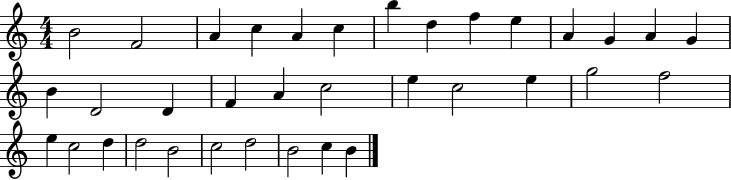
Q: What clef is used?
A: treble